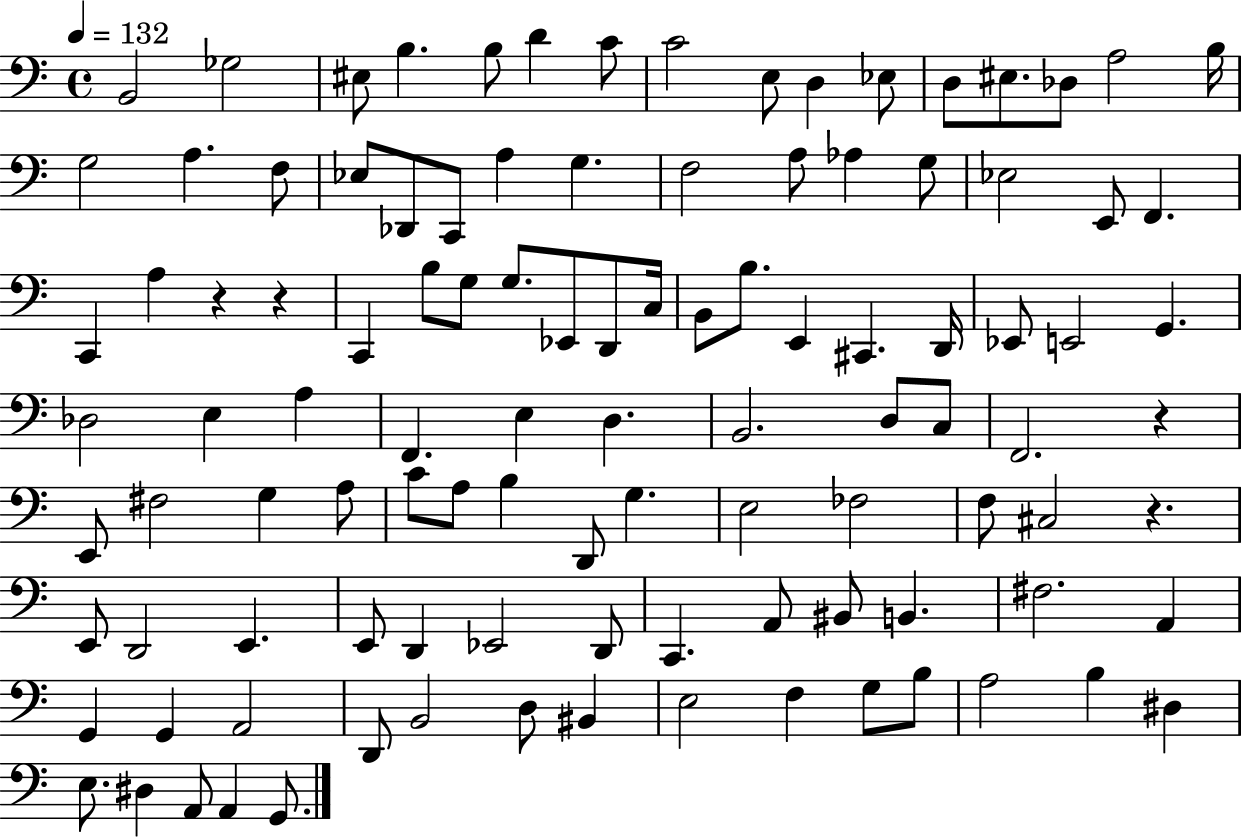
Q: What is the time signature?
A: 4/4